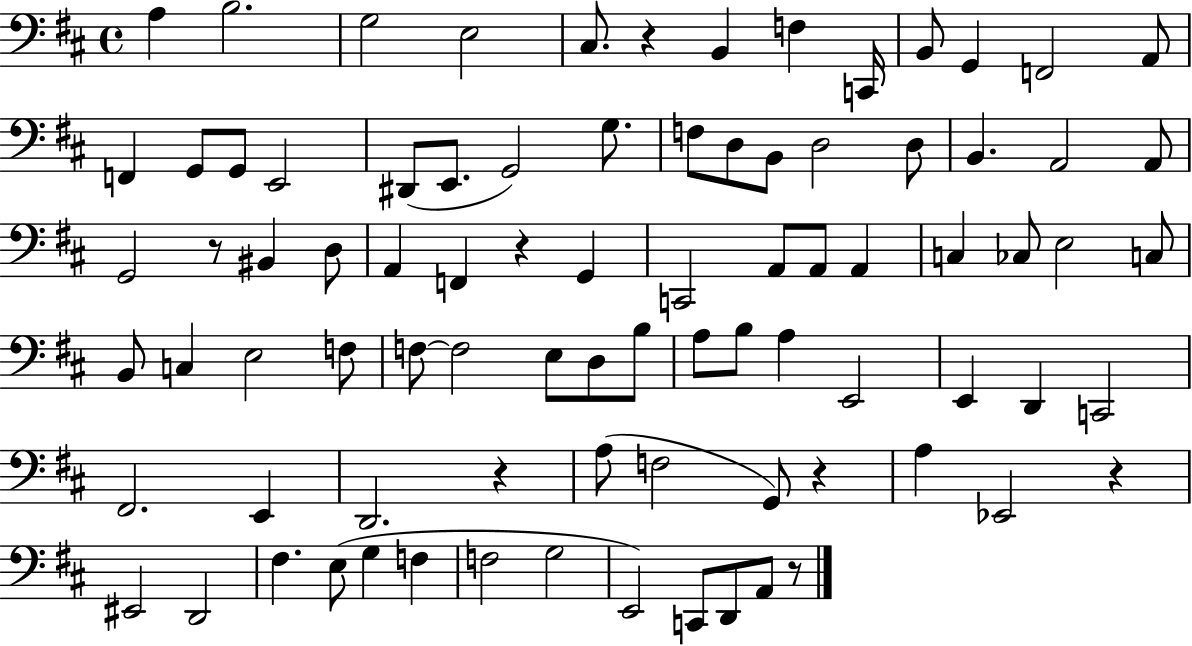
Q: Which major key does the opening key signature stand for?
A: D major